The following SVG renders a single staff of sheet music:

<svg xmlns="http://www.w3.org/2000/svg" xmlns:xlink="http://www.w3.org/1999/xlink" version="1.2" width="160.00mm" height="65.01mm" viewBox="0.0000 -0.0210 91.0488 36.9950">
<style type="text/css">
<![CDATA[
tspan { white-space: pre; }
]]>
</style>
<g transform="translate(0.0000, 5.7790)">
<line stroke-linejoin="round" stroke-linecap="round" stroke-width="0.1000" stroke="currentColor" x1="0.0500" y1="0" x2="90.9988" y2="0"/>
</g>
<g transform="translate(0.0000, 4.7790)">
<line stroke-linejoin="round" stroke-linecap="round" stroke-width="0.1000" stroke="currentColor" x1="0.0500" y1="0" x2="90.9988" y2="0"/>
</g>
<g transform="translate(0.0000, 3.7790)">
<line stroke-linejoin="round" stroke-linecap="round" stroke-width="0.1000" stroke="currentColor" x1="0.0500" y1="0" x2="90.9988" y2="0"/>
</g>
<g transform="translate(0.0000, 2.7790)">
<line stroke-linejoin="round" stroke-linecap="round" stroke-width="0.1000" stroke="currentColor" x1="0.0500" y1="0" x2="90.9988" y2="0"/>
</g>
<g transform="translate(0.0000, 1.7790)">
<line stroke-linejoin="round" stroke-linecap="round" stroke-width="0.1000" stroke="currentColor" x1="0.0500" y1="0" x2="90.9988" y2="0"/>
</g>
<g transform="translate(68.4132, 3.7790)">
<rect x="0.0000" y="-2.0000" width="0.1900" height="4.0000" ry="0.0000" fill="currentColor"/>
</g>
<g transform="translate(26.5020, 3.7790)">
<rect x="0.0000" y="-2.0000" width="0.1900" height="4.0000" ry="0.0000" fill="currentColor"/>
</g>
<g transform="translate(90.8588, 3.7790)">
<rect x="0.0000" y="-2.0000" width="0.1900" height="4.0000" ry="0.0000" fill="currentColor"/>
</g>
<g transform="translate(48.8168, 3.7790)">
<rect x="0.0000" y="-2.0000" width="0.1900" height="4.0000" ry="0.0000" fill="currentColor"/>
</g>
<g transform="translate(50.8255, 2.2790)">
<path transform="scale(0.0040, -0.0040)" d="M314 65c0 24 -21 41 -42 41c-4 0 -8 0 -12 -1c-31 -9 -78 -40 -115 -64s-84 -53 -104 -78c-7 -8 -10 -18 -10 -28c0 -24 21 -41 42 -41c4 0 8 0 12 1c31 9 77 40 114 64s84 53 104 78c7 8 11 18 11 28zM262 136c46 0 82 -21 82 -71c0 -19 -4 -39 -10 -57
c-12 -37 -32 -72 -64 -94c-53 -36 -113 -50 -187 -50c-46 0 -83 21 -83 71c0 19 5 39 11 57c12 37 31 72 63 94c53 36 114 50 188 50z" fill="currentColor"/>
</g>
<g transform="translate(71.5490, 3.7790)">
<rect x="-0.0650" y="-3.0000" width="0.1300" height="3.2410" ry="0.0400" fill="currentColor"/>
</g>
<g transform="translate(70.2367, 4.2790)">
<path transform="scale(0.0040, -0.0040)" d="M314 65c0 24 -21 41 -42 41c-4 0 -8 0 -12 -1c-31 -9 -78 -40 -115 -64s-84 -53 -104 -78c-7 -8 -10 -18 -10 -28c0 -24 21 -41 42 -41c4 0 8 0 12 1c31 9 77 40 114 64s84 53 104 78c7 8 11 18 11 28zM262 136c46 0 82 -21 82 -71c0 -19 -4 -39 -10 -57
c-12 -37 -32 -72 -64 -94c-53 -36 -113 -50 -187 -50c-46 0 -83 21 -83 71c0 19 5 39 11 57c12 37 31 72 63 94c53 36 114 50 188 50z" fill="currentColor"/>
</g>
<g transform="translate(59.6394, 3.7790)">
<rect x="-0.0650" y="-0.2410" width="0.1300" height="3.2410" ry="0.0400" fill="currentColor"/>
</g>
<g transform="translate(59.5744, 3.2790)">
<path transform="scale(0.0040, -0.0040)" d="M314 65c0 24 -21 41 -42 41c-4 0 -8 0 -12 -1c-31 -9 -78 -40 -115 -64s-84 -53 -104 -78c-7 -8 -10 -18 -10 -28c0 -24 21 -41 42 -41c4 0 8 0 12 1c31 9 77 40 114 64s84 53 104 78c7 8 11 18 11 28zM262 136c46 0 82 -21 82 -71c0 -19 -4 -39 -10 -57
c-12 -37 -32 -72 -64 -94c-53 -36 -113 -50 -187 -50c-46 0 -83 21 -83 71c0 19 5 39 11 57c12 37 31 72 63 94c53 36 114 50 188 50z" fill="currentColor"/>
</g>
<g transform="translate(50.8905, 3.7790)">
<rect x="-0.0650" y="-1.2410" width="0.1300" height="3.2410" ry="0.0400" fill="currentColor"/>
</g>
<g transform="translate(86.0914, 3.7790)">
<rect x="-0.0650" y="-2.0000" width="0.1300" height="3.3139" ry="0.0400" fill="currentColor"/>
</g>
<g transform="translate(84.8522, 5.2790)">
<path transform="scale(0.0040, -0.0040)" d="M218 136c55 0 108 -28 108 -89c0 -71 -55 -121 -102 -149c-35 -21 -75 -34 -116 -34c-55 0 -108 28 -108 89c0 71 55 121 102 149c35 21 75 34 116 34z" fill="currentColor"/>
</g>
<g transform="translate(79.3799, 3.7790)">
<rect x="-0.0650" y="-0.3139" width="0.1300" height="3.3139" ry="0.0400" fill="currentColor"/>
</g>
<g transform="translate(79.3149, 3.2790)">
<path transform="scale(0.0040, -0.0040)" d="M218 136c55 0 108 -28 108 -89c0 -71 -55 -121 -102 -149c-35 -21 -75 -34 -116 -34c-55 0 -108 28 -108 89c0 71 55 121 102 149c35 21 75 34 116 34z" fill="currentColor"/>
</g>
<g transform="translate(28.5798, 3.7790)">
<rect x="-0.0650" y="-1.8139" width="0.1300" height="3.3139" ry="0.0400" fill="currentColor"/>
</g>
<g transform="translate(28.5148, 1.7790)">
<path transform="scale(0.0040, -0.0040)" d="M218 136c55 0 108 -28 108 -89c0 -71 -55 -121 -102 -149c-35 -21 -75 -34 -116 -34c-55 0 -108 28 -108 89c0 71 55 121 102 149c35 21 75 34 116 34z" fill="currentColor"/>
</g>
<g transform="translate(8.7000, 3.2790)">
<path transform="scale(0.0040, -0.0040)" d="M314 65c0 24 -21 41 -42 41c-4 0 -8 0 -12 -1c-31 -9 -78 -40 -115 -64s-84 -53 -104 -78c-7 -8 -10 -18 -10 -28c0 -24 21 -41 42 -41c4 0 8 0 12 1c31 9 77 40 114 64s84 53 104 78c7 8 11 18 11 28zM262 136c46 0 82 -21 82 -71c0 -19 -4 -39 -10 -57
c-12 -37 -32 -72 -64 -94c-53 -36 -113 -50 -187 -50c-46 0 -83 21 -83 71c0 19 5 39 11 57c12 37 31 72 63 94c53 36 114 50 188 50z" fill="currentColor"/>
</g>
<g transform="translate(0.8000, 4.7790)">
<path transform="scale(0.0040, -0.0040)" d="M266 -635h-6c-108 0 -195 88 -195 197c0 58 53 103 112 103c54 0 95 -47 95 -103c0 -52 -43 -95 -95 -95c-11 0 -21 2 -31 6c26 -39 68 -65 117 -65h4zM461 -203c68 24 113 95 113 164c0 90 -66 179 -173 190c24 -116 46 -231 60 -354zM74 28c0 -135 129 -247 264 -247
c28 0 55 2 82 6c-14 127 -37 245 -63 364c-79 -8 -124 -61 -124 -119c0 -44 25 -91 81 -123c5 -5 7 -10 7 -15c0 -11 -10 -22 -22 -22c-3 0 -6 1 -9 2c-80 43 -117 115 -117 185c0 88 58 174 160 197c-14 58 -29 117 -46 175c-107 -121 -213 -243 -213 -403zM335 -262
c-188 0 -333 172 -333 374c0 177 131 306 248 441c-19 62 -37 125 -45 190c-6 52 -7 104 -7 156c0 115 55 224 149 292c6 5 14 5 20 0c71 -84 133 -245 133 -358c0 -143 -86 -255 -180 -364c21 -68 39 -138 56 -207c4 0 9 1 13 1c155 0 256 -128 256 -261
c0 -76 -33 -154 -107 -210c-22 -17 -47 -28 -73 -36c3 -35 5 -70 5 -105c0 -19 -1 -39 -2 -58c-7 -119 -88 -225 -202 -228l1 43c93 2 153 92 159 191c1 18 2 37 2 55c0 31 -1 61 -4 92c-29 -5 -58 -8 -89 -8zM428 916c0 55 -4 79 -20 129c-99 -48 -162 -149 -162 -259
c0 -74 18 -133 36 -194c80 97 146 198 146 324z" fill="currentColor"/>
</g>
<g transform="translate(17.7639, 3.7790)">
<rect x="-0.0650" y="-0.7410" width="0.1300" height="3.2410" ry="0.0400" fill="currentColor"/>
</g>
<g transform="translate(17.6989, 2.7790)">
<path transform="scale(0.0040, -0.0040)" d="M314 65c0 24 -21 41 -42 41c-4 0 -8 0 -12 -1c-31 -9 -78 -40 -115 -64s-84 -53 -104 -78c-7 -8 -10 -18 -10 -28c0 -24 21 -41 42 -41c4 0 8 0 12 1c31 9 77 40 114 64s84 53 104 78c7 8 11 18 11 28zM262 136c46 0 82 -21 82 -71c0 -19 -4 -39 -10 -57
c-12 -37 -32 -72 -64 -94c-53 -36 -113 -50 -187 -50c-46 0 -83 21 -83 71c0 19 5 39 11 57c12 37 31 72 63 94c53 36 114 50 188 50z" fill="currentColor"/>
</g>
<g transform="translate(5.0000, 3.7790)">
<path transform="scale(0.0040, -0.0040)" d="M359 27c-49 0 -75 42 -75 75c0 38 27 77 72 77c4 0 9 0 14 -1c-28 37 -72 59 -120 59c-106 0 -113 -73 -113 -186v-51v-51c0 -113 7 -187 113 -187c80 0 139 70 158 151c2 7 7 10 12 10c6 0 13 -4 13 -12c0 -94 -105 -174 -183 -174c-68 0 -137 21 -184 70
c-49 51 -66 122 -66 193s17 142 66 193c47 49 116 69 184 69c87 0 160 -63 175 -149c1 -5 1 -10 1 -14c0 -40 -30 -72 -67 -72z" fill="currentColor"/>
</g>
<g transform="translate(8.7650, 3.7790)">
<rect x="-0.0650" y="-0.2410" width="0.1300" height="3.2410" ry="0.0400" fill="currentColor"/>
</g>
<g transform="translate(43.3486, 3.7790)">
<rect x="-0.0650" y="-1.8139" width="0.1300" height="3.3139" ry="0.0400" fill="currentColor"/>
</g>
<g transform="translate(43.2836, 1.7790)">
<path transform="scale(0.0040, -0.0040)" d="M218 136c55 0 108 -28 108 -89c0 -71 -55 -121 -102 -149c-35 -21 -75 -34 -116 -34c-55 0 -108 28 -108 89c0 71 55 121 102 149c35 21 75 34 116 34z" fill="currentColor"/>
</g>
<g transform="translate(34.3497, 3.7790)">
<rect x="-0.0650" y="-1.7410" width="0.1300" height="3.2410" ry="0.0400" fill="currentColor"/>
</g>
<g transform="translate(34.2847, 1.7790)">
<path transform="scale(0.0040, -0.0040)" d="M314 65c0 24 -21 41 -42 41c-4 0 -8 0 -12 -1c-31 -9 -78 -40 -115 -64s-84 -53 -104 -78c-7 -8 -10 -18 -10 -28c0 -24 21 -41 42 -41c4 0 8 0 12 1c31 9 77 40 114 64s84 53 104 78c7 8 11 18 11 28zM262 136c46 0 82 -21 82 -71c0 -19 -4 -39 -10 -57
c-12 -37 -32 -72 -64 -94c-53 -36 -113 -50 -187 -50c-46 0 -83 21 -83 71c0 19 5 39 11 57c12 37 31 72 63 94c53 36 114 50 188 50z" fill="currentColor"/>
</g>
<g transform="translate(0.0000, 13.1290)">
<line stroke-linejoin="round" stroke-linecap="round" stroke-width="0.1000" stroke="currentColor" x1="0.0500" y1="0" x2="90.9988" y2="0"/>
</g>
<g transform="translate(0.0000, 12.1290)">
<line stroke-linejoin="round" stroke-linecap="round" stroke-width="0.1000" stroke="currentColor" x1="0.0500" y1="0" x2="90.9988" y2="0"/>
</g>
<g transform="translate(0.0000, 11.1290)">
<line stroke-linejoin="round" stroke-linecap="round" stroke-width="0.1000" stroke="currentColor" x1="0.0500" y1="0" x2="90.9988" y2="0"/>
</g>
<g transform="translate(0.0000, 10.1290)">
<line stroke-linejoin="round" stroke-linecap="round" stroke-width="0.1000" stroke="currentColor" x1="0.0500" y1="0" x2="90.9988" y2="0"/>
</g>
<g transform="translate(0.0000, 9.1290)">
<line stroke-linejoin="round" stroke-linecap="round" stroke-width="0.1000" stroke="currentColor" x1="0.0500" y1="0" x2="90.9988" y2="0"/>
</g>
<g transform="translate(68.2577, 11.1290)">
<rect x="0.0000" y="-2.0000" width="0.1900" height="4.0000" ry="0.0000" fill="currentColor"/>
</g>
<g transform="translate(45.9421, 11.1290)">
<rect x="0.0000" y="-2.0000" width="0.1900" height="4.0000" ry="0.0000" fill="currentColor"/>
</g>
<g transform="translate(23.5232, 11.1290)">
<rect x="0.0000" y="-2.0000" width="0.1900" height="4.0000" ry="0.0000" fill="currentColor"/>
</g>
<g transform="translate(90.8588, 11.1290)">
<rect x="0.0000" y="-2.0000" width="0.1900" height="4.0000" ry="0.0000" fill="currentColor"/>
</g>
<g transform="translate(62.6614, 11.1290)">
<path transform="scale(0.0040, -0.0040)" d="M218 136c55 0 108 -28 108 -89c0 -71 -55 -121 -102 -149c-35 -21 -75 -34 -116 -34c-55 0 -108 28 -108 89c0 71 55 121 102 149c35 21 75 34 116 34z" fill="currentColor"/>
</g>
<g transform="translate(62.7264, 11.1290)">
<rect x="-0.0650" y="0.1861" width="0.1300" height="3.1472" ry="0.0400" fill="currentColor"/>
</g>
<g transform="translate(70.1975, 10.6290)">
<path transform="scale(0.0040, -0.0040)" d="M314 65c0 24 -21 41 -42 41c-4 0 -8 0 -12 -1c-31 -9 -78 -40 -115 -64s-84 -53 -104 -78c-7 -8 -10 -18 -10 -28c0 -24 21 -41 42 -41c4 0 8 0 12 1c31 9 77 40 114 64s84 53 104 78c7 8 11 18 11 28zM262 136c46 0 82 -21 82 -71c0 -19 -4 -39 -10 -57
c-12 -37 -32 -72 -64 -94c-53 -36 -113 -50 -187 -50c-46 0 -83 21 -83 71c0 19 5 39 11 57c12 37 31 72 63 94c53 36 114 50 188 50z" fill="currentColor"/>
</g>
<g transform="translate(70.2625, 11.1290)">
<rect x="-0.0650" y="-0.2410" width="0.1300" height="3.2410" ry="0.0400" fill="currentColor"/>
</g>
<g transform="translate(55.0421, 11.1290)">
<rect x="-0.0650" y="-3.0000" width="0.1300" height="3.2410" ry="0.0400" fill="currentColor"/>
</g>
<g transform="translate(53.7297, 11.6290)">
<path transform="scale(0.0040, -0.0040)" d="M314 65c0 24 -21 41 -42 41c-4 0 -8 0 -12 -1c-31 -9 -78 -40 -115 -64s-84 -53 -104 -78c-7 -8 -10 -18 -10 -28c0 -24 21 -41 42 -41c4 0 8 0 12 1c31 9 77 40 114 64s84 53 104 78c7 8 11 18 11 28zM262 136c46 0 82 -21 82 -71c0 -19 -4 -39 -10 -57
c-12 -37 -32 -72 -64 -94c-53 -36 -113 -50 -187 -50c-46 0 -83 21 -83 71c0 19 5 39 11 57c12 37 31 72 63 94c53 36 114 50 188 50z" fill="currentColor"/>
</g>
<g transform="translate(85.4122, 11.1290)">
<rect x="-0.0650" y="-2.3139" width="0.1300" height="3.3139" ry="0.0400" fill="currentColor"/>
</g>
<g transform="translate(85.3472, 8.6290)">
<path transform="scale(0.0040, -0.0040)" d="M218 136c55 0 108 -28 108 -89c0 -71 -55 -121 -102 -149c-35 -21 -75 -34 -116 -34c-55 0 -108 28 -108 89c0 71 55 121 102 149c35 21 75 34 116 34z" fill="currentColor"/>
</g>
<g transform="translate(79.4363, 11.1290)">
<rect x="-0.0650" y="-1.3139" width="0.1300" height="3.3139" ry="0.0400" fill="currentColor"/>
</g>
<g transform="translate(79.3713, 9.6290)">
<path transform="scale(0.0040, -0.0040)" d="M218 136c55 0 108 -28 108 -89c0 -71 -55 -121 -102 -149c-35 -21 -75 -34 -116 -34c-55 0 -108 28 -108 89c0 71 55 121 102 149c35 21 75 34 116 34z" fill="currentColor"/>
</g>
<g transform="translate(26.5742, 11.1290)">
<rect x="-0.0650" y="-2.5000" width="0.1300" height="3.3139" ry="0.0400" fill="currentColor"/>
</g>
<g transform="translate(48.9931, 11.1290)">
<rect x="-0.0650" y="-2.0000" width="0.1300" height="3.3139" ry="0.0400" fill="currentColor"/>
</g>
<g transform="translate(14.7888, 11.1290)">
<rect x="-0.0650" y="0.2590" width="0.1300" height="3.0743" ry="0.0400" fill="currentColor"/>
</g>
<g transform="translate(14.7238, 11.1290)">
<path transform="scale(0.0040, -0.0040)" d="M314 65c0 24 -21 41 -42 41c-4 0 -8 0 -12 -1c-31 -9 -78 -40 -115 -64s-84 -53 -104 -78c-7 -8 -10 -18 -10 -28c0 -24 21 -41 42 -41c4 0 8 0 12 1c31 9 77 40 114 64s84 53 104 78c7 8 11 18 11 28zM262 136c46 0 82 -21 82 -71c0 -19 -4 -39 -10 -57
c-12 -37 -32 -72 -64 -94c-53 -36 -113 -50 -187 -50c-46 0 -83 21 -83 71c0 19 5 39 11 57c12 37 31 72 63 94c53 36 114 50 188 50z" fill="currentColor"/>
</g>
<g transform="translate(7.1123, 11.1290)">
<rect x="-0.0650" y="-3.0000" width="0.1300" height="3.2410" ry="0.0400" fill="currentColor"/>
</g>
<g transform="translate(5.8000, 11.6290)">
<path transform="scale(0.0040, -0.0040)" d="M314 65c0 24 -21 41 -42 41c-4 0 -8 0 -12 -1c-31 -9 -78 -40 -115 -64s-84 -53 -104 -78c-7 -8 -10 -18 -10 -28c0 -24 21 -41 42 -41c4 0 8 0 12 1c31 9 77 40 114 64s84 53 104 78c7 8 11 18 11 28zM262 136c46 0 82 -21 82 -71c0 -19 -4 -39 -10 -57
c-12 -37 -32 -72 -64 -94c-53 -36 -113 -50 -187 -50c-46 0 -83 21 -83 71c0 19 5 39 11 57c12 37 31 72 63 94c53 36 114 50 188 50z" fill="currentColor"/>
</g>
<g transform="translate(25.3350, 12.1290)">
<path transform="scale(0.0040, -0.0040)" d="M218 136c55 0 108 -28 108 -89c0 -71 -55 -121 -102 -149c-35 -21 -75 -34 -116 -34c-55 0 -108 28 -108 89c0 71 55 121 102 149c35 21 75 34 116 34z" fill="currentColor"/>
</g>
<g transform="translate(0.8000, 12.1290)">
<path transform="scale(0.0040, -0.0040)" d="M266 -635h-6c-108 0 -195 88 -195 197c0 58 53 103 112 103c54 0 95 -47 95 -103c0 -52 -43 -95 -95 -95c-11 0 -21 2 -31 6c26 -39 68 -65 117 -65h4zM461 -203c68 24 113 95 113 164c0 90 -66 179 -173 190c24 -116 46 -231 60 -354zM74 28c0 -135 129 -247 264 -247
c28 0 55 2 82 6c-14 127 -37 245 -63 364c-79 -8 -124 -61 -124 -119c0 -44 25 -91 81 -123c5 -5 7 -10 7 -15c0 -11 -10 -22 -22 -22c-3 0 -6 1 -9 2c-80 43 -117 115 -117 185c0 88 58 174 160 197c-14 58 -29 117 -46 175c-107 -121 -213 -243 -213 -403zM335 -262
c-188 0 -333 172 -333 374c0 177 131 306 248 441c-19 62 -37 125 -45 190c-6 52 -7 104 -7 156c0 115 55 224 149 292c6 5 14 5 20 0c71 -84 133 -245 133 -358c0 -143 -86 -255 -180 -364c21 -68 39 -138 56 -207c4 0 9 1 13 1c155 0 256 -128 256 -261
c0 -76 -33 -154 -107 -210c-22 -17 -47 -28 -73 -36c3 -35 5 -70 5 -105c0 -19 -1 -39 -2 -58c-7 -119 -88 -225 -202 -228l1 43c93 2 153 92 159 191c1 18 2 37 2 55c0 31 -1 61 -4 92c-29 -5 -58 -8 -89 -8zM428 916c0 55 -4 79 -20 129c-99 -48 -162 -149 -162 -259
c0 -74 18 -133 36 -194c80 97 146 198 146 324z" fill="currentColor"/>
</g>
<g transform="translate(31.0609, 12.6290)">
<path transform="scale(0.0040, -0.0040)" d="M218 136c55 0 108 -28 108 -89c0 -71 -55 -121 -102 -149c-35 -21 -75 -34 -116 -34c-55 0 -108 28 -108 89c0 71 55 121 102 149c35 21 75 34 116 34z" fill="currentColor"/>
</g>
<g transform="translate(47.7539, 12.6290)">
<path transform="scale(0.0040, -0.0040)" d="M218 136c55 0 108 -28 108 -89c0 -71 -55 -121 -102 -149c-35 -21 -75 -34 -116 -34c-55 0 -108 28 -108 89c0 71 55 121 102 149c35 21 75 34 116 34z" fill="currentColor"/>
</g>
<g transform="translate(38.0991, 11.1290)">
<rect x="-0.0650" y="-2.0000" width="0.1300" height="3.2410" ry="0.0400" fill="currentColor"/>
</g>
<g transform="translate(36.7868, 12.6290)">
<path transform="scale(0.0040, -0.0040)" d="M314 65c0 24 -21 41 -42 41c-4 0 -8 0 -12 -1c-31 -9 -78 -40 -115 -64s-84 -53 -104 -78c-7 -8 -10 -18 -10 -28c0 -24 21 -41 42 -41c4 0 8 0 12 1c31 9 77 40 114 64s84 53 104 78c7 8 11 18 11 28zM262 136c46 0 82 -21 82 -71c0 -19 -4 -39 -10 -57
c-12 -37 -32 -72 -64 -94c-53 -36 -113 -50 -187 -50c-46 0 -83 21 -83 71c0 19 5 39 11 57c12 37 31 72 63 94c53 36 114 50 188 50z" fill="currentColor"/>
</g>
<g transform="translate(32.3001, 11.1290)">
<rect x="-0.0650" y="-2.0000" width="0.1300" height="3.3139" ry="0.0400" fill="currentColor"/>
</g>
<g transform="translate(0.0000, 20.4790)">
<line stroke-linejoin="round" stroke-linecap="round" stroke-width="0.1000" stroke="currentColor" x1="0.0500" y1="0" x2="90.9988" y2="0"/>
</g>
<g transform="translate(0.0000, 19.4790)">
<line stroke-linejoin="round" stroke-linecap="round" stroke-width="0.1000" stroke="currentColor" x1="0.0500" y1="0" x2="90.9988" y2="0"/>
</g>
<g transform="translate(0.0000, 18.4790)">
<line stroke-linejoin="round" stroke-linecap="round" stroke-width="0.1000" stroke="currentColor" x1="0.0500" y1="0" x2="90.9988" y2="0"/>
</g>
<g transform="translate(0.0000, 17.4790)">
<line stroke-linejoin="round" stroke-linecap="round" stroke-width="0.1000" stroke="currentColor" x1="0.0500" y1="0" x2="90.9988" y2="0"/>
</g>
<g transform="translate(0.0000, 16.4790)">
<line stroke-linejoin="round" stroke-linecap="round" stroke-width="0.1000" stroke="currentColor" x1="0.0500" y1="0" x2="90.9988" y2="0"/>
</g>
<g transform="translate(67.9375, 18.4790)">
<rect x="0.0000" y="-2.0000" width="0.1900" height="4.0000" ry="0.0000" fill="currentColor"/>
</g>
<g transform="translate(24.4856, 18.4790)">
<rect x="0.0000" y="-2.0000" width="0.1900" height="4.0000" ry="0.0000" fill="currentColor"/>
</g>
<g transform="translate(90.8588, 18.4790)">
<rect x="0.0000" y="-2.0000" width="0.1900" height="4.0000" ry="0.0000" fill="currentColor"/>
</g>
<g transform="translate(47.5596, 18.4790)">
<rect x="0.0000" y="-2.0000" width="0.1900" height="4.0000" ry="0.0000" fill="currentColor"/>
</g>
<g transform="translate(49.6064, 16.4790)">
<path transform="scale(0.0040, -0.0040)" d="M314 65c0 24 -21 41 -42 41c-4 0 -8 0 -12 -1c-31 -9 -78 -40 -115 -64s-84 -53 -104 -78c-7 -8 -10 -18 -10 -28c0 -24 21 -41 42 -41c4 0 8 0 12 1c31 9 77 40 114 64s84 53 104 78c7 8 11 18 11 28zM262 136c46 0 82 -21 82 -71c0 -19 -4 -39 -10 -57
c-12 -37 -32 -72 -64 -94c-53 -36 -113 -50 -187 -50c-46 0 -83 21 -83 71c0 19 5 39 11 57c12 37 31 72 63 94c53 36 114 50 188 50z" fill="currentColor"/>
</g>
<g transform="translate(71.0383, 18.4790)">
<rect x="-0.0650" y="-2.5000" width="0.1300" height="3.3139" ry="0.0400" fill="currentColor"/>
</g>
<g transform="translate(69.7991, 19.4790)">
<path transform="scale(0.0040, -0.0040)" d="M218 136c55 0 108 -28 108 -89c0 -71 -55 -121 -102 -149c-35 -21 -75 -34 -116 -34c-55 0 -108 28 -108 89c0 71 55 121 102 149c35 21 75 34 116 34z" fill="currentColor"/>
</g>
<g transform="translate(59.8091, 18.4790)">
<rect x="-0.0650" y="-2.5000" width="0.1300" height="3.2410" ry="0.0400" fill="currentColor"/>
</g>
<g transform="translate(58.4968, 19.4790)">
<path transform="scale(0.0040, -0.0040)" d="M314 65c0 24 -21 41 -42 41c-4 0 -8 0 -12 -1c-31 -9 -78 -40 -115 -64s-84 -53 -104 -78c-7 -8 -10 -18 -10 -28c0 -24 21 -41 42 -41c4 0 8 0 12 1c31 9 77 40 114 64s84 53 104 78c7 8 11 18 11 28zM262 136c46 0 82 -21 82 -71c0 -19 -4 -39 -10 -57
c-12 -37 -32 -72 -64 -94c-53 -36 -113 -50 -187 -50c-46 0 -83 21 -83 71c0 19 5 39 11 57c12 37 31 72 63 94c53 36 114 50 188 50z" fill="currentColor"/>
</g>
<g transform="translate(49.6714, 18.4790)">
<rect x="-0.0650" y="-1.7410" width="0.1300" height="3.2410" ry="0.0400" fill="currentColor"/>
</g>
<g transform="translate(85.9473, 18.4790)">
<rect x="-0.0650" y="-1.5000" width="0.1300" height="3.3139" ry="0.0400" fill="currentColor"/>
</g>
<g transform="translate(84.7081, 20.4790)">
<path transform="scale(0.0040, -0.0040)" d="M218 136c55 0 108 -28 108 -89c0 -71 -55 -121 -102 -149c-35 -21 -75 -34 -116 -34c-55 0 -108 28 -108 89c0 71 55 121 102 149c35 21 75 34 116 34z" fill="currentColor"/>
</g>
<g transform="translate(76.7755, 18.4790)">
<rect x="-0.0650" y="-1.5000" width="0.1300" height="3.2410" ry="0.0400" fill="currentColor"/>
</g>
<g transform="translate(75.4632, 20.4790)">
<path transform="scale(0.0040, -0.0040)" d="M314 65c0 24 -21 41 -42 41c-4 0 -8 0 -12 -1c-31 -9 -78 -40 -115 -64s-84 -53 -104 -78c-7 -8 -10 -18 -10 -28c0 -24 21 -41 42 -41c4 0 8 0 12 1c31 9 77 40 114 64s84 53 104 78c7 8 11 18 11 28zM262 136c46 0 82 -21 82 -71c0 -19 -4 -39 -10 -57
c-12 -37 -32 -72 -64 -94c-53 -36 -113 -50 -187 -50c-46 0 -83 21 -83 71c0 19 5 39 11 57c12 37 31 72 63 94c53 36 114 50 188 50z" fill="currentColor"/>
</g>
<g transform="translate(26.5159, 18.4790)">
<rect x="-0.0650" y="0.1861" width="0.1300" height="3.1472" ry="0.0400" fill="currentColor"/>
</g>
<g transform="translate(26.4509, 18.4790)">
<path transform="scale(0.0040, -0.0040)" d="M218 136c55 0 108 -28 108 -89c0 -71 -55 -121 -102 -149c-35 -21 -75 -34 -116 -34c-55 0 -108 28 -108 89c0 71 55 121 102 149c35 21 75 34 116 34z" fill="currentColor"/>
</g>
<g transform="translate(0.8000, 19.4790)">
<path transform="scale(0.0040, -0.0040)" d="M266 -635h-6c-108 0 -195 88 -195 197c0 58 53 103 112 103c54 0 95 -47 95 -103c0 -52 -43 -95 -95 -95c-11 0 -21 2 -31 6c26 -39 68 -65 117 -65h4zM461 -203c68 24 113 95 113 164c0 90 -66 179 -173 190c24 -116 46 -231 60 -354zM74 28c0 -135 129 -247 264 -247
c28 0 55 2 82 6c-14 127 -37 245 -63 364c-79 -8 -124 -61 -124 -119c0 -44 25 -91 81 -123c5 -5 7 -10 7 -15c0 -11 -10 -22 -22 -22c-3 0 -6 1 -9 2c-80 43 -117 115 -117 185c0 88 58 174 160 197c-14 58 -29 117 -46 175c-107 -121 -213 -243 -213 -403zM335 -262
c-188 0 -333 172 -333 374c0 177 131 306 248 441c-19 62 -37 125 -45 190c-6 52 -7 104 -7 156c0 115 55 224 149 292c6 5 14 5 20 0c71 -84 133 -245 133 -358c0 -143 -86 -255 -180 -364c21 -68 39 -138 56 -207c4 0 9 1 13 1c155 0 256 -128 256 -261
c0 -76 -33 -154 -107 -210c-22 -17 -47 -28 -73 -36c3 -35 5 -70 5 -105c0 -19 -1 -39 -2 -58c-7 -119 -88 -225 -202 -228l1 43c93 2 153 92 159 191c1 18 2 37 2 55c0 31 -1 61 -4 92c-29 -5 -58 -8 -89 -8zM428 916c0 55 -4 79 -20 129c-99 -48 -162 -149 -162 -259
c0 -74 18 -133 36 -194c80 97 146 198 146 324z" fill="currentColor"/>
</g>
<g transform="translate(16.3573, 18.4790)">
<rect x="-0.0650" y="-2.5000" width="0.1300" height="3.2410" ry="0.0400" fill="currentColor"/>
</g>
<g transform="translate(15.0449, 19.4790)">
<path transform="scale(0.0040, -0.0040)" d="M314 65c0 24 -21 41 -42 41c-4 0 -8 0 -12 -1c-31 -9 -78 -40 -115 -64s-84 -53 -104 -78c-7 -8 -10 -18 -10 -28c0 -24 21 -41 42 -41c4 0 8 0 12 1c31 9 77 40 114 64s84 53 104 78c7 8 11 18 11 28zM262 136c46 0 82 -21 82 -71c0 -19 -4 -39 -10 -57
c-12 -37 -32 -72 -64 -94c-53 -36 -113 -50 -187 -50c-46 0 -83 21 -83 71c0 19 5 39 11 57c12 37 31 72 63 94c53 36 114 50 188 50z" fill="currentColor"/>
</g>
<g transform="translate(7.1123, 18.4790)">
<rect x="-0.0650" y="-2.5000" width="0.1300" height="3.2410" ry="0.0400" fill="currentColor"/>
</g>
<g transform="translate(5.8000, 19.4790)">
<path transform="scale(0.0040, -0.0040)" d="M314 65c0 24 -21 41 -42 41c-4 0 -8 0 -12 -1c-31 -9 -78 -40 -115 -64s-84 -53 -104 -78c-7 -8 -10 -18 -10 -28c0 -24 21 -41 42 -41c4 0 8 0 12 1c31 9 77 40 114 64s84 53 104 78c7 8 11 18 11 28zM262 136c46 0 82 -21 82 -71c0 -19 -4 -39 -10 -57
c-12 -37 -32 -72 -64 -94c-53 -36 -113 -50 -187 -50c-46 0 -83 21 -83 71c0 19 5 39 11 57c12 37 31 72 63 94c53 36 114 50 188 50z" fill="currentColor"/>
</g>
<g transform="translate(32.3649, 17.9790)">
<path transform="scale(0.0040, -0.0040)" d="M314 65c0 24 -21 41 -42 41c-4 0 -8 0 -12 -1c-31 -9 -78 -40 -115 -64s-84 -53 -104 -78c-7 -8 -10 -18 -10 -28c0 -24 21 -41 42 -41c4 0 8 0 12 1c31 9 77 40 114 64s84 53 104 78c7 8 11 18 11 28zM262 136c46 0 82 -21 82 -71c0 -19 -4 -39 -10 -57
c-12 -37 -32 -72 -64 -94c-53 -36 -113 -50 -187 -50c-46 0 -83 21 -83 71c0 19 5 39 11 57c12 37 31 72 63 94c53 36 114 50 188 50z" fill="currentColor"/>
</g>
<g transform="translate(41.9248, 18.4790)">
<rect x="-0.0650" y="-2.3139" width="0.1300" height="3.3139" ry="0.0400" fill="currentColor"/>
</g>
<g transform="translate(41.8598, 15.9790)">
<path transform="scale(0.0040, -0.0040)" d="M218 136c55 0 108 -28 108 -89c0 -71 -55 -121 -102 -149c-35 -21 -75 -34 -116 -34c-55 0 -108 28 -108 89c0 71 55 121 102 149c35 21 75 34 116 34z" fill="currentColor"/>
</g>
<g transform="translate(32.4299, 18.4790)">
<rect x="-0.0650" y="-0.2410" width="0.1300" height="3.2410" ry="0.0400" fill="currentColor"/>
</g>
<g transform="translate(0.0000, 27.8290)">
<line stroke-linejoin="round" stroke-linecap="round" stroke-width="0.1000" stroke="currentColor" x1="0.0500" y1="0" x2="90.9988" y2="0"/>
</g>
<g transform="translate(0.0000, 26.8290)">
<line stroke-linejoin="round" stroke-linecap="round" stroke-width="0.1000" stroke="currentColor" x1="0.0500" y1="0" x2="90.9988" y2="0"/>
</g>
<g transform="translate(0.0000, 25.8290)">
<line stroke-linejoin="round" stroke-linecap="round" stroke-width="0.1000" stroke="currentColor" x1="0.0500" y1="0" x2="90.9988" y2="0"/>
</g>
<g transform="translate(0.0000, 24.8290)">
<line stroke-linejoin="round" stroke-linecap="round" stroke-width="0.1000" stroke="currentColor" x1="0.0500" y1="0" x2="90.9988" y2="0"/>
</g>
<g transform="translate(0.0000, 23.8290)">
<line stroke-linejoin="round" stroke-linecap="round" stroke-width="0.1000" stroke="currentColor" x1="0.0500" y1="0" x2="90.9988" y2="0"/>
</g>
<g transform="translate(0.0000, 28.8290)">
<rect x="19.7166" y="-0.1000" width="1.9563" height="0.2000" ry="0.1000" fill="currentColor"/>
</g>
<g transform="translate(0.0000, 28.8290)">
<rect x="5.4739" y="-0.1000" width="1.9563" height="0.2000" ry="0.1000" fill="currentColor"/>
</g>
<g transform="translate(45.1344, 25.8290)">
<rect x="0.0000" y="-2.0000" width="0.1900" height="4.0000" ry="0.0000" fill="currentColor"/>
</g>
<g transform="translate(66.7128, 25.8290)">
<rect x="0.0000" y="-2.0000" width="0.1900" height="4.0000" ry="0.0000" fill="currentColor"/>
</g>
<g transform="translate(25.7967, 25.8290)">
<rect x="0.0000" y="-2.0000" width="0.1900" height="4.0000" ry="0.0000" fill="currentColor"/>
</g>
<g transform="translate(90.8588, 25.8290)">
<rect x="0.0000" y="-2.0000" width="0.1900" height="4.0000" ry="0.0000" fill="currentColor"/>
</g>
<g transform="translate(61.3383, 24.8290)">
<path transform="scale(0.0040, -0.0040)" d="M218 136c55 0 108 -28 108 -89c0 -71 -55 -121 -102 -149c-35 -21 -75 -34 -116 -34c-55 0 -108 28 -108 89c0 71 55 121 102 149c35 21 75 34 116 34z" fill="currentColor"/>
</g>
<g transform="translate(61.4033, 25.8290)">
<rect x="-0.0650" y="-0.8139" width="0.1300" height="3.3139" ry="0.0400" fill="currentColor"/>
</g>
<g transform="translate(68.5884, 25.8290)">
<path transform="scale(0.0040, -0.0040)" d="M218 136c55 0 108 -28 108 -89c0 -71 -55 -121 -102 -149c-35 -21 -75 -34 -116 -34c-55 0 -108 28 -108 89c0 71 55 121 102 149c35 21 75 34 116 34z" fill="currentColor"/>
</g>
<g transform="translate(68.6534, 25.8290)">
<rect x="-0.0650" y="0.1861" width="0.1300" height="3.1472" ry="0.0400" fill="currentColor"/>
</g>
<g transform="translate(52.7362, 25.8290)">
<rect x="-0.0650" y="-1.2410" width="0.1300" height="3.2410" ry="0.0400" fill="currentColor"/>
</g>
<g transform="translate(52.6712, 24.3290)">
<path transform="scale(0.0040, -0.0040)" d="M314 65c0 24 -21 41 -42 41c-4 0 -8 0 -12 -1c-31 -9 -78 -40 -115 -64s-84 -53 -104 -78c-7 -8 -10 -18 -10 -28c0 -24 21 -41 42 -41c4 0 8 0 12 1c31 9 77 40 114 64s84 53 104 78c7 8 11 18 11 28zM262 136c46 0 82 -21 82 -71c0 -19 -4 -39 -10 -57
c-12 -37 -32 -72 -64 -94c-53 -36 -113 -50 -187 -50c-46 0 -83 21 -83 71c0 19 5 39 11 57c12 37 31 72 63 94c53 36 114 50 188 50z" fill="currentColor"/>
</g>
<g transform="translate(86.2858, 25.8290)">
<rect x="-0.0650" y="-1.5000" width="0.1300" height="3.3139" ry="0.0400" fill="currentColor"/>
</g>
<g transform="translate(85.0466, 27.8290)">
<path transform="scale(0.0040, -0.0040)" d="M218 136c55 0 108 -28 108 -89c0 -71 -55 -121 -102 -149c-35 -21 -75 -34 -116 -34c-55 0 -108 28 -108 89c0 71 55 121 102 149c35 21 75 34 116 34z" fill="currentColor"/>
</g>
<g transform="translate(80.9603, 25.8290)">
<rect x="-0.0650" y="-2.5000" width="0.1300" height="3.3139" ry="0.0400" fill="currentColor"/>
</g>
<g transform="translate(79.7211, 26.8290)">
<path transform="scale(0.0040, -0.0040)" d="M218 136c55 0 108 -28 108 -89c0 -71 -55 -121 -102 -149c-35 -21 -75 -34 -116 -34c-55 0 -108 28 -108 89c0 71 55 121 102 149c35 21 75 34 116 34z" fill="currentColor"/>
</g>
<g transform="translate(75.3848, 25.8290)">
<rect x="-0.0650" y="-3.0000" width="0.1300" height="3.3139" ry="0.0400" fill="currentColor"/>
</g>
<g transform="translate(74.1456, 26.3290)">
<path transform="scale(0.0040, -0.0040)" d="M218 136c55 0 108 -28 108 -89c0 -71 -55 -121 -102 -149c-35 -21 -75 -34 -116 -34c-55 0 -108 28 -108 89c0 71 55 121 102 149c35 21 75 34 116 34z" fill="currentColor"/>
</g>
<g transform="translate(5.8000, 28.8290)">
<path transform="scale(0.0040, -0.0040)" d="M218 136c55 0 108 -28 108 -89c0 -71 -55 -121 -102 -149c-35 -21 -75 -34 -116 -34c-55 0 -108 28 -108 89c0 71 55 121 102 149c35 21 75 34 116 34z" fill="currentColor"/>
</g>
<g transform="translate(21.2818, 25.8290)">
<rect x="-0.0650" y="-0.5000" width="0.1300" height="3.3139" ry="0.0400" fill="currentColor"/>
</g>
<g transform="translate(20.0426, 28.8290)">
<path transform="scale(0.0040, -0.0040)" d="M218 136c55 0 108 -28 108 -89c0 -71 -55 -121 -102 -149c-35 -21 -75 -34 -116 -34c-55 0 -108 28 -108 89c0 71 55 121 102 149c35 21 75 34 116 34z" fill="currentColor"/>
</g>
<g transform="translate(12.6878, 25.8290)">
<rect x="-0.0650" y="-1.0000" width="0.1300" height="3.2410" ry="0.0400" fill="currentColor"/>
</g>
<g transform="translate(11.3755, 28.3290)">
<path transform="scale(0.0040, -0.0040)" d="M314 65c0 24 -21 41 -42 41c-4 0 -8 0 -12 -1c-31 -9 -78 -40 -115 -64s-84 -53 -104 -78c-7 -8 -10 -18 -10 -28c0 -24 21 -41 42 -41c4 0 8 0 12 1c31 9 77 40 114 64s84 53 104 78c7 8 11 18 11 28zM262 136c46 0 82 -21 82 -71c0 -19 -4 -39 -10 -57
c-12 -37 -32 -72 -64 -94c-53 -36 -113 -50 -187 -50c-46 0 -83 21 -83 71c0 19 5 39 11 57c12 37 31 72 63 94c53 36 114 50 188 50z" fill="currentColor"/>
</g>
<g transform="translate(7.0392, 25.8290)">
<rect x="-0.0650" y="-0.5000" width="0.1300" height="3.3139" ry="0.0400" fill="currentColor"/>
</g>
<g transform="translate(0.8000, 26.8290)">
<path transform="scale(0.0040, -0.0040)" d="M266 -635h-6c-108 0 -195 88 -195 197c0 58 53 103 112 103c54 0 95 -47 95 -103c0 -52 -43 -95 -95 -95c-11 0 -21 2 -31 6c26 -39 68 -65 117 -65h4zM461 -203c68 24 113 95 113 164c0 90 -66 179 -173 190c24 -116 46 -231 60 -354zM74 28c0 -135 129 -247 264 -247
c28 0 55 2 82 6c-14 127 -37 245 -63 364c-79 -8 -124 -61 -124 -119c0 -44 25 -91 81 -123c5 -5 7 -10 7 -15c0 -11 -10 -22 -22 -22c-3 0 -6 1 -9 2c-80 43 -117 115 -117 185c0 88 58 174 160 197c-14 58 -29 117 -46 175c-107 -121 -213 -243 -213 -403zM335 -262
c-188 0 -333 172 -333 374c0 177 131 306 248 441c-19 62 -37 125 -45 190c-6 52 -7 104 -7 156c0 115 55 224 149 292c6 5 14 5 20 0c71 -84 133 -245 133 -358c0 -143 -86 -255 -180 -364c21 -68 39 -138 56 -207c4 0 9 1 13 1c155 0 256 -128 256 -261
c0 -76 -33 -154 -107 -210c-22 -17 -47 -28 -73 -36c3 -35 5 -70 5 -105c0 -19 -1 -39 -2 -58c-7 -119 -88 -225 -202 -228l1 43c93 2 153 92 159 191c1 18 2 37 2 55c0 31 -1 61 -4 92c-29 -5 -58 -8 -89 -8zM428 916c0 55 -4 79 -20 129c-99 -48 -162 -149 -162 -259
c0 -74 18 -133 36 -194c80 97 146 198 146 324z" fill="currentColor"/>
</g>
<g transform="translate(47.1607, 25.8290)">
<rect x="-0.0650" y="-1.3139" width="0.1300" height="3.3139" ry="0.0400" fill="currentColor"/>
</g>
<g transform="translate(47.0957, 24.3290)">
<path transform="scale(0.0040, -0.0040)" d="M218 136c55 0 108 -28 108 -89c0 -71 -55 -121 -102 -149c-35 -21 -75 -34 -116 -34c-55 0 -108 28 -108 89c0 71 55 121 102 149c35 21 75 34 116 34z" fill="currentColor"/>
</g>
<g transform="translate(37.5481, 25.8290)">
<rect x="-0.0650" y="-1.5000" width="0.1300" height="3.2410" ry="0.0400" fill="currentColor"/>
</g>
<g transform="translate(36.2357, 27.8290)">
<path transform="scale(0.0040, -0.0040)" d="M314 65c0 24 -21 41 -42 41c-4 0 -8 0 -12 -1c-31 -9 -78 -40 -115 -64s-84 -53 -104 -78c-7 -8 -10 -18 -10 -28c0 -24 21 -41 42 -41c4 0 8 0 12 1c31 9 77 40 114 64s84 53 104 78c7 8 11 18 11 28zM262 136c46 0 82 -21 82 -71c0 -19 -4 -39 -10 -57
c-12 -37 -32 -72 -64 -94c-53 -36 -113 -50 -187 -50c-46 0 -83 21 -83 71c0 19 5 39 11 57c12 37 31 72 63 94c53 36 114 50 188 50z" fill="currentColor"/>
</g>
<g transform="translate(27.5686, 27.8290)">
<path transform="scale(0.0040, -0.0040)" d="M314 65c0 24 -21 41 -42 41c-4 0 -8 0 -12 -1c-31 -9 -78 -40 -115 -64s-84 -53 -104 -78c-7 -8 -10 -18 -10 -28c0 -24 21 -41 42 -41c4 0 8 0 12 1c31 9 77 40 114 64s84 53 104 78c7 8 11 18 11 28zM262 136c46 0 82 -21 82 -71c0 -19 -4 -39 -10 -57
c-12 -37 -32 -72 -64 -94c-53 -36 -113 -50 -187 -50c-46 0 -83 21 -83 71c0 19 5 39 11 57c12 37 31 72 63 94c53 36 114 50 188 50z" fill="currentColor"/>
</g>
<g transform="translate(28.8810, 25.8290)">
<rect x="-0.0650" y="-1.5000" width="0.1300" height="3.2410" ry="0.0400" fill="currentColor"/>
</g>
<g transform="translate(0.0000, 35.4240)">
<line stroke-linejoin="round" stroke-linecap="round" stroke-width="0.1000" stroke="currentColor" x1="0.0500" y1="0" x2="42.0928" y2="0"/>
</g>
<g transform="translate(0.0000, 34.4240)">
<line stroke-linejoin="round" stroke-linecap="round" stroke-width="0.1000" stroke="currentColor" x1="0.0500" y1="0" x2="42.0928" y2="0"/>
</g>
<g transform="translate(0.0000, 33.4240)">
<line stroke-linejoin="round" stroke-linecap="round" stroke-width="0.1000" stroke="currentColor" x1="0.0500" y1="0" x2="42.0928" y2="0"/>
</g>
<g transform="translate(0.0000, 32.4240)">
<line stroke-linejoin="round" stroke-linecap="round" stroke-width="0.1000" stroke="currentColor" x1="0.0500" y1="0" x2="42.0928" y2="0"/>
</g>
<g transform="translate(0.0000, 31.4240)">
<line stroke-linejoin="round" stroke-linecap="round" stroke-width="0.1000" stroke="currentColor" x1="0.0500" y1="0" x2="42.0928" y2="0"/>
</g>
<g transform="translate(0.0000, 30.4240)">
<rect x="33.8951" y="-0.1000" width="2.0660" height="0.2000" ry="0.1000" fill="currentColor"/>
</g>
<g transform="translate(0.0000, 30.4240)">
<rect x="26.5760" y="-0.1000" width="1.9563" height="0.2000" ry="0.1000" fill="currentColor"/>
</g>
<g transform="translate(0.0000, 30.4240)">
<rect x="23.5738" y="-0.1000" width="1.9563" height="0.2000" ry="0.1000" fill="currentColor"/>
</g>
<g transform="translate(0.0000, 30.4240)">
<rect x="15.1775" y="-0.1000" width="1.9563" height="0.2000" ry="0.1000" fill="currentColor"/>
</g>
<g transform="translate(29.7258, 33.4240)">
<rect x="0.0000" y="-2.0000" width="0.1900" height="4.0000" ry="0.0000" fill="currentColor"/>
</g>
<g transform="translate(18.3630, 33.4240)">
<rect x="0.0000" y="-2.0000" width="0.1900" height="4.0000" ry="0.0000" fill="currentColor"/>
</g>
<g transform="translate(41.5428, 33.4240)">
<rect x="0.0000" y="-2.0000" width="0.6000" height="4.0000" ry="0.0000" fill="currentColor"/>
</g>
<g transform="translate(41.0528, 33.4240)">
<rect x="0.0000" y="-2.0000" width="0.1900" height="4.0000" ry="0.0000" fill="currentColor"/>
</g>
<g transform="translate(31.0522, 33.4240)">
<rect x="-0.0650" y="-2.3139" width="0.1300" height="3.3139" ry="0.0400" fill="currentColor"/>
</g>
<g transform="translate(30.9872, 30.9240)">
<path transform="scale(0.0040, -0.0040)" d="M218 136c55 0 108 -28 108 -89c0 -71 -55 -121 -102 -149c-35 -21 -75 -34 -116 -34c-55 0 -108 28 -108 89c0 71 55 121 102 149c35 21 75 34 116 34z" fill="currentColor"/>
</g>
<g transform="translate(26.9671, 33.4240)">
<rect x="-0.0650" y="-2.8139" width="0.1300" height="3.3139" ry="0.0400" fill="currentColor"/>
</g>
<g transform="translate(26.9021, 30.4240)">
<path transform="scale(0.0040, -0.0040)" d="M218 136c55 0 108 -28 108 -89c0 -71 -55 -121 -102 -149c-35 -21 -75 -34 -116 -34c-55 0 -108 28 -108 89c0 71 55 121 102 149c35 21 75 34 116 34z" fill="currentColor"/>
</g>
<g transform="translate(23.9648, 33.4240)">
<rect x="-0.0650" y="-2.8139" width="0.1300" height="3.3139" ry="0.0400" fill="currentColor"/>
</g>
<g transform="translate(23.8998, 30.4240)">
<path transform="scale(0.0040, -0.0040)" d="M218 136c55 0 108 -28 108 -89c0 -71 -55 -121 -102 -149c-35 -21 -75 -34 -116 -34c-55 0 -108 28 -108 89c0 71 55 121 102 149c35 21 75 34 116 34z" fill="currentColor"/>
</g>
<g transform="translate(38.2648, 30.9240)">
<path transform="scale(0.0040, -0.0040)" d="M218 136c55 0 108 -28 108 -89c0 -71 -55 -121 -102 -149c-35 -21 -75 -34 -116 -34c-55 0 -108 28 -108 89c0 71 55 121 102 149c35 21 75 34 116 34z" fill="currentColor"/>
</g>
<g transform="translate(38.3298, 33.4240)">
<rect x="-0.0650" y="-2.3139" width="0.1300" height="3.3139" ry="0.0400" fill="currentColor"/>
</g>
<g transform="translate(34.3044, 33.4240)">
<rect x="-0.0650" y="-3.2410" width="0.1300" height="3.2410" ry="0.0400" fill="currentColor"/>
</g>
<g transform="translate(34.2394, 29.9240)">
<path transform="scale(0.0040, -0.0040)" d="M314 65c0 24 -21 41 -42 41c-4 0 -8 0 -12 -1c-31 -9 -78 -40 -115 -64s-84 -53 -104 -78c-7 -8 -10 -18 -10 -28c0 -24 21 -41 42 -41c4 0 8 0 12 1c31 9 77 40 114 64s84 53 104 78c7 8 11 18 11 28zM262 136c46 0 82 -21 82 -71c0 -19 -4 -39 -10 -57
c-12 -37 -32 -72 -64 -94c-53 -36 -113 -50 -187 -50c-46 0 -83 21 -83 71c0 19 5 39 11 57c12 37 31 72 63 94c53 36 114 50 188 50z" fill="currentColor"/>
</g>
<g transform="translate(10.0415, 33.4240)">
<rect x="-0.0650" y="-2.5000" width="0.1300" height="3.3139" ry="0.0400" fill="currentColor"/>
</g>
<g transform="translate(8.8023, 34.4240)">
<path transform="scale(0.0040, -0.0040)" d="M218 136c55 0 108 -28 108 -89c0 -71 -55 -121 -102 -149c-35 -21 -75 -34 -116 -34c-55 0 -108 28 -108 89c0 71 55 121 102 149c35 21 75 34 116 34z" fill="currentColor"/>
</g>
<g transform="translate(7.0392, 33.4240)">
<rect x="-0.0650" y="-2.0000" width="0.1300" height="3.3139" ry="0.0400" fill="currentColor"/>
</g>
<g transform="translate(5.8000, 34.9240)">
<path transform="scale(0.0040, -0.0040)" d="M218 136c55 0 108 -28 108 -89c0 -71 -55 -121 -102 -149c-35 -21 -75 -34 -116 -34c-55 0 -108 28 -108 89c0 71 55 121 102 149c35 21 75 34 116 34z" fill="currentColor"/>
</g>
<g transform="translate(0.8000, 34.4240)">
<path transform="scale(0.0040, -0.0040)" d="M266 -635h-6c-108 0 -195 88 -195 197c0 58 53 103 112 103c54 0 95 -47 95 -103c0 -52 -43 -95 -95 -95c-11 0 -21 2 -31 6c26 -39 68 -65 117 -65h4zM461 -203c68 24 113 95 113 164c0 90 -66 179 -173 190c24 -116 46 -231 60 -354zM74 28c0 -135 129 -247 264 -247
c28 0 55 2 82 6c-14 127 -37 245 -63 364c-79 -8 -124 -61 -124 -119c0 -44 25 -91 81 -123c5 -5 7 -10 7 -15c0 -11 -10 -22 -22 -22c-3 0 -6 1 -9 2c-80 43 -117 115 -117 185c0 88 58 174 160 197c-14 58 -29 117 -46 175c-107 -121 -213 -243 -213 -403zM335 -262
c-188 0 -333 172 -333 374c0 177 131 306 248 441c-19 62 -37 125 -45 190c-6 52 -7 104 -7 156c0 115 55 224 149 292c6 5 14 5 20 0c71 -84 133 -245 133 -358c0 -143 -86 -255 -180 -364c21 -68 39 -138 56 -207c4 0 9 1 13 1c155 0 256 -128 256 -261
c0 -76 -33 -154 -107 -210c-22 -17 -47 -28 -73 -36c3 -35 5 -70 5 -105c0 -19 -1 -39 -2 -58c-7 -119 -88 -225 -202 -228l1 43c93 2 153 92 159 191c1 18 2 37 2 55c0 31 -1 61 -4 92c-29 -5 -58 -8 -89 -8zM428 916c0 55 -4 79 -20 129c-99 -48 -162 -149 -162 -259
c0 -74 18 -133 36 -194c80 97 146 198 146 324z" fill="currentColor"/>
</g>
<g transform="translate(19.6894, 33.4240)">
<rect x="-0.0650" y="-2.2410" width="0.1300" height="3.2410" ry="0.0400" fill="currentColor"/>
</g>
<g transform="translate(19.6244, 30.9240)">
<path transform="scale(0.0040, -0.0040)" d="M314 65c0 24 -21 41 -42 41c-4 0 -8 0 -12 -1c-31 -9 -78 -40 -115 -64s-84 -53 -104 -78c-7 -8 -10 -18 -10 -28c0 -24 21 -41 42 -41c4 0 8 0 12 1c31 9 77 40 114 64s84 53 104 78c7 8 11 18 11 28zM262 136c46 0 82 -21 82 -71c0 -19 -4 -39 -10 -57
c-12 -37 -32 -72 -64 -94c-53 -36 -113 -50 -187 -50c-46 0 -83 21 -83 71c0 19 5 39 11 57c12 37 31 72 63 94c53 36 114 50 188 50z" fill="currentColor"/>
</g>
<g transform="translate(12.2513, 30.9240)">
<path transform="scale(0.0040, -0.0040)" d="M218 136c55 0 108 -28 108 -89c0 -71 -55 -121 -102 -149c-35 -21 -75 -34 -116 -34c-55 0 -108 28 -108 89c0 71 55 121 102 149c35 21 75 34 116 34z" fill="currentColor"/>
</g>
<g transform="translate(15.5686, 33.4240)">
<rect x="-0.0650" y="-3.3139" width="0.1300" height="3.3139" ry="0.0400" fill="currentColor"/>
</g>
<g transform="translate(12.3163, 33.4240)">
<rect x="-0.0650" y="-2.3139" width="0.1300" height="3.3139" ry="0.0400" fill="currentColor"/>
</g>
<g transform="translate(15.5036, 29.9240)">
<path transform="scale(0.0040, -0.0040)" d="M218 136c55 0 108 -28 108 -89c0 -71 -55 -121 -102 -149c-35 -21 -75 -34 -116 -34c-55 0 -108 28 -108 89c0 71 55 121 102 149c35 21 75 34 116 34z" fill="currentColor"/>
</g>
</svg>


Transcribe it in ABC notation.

X:1
T:
M:C
L:1/8
K:C
c4 d4 | f2 f4 f2 | e4 c4 | A4 c2 F2 |
A4 B4 | G2 F2 F4 | F2 A4 B2 | c4 e2 g2 |
G4 G4 | B2 c4 g2 | f4 G4 | G2 E4 E2 |
C2 D4 C2 | E4 E4 | e2 e4 d2 | B2 A2 G2 E2 |
F2 G2 g2 b2 | g4 a2 a2 | g2 b4 g2 |]